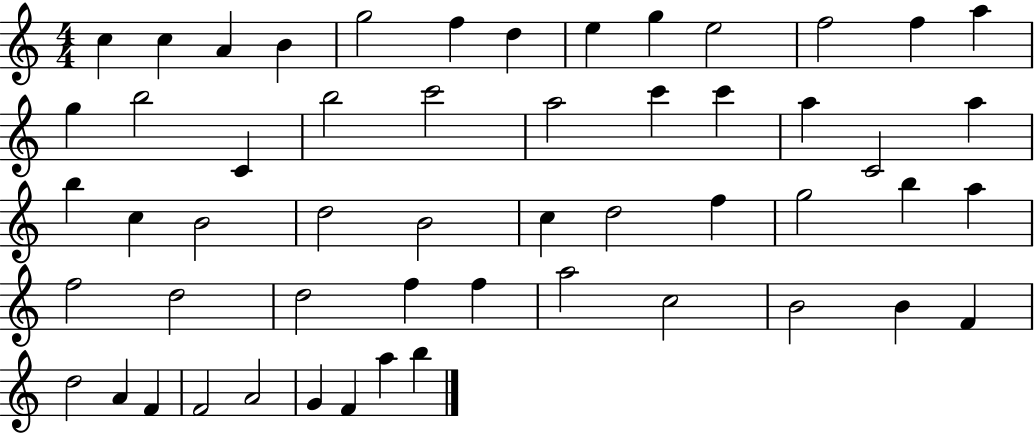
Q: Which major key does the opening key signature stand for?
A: C major